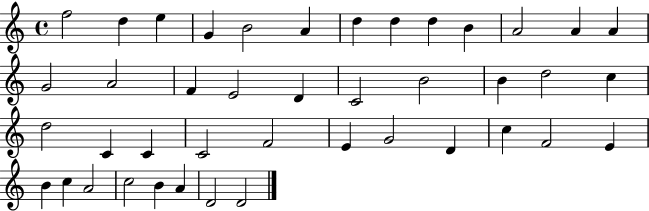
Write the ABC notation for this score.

X:1
T:
M:C
L:1/8
K:C
f4 d2 e2 | G2 B4 A2 | d2 d2 d2 B2 | A4 A2 A2 |
G4 A4 | F2 E4 D2 | C4 B4 | B2 d4 c2 |
d4 C2 C2 | C4 F4 | E2 G4 D2 | c2 F4 E2 |
B2 c2 A4 | c4 B2 A2 | D4 D4 |]